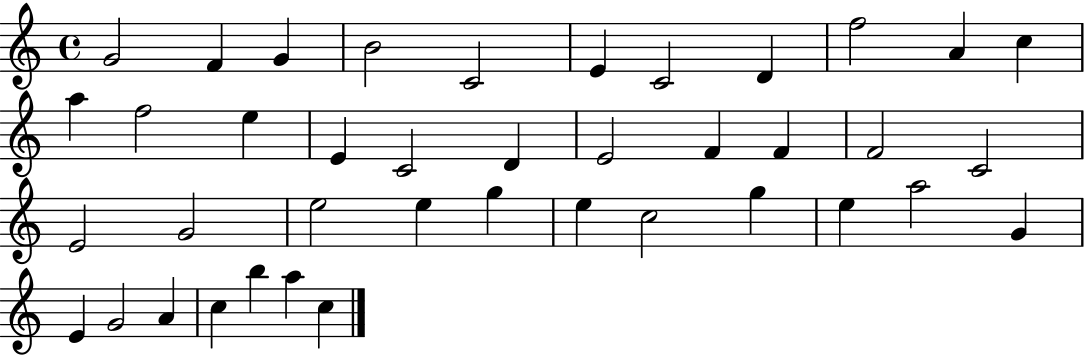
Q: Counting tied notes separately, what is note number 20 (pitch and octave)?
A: F4